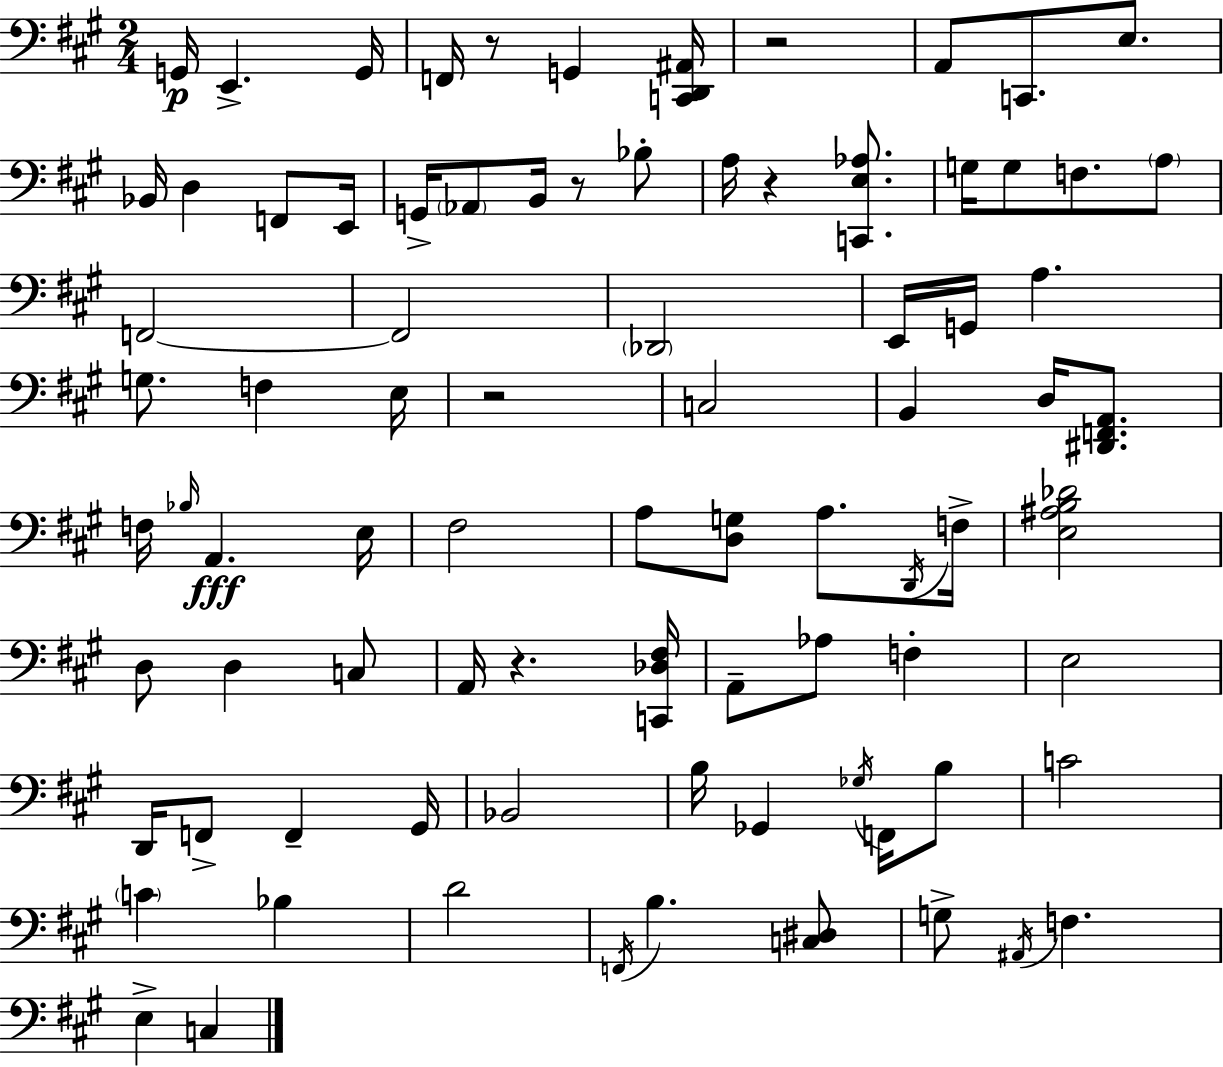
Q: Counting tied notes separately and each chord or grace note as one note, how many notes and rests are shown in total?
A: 84